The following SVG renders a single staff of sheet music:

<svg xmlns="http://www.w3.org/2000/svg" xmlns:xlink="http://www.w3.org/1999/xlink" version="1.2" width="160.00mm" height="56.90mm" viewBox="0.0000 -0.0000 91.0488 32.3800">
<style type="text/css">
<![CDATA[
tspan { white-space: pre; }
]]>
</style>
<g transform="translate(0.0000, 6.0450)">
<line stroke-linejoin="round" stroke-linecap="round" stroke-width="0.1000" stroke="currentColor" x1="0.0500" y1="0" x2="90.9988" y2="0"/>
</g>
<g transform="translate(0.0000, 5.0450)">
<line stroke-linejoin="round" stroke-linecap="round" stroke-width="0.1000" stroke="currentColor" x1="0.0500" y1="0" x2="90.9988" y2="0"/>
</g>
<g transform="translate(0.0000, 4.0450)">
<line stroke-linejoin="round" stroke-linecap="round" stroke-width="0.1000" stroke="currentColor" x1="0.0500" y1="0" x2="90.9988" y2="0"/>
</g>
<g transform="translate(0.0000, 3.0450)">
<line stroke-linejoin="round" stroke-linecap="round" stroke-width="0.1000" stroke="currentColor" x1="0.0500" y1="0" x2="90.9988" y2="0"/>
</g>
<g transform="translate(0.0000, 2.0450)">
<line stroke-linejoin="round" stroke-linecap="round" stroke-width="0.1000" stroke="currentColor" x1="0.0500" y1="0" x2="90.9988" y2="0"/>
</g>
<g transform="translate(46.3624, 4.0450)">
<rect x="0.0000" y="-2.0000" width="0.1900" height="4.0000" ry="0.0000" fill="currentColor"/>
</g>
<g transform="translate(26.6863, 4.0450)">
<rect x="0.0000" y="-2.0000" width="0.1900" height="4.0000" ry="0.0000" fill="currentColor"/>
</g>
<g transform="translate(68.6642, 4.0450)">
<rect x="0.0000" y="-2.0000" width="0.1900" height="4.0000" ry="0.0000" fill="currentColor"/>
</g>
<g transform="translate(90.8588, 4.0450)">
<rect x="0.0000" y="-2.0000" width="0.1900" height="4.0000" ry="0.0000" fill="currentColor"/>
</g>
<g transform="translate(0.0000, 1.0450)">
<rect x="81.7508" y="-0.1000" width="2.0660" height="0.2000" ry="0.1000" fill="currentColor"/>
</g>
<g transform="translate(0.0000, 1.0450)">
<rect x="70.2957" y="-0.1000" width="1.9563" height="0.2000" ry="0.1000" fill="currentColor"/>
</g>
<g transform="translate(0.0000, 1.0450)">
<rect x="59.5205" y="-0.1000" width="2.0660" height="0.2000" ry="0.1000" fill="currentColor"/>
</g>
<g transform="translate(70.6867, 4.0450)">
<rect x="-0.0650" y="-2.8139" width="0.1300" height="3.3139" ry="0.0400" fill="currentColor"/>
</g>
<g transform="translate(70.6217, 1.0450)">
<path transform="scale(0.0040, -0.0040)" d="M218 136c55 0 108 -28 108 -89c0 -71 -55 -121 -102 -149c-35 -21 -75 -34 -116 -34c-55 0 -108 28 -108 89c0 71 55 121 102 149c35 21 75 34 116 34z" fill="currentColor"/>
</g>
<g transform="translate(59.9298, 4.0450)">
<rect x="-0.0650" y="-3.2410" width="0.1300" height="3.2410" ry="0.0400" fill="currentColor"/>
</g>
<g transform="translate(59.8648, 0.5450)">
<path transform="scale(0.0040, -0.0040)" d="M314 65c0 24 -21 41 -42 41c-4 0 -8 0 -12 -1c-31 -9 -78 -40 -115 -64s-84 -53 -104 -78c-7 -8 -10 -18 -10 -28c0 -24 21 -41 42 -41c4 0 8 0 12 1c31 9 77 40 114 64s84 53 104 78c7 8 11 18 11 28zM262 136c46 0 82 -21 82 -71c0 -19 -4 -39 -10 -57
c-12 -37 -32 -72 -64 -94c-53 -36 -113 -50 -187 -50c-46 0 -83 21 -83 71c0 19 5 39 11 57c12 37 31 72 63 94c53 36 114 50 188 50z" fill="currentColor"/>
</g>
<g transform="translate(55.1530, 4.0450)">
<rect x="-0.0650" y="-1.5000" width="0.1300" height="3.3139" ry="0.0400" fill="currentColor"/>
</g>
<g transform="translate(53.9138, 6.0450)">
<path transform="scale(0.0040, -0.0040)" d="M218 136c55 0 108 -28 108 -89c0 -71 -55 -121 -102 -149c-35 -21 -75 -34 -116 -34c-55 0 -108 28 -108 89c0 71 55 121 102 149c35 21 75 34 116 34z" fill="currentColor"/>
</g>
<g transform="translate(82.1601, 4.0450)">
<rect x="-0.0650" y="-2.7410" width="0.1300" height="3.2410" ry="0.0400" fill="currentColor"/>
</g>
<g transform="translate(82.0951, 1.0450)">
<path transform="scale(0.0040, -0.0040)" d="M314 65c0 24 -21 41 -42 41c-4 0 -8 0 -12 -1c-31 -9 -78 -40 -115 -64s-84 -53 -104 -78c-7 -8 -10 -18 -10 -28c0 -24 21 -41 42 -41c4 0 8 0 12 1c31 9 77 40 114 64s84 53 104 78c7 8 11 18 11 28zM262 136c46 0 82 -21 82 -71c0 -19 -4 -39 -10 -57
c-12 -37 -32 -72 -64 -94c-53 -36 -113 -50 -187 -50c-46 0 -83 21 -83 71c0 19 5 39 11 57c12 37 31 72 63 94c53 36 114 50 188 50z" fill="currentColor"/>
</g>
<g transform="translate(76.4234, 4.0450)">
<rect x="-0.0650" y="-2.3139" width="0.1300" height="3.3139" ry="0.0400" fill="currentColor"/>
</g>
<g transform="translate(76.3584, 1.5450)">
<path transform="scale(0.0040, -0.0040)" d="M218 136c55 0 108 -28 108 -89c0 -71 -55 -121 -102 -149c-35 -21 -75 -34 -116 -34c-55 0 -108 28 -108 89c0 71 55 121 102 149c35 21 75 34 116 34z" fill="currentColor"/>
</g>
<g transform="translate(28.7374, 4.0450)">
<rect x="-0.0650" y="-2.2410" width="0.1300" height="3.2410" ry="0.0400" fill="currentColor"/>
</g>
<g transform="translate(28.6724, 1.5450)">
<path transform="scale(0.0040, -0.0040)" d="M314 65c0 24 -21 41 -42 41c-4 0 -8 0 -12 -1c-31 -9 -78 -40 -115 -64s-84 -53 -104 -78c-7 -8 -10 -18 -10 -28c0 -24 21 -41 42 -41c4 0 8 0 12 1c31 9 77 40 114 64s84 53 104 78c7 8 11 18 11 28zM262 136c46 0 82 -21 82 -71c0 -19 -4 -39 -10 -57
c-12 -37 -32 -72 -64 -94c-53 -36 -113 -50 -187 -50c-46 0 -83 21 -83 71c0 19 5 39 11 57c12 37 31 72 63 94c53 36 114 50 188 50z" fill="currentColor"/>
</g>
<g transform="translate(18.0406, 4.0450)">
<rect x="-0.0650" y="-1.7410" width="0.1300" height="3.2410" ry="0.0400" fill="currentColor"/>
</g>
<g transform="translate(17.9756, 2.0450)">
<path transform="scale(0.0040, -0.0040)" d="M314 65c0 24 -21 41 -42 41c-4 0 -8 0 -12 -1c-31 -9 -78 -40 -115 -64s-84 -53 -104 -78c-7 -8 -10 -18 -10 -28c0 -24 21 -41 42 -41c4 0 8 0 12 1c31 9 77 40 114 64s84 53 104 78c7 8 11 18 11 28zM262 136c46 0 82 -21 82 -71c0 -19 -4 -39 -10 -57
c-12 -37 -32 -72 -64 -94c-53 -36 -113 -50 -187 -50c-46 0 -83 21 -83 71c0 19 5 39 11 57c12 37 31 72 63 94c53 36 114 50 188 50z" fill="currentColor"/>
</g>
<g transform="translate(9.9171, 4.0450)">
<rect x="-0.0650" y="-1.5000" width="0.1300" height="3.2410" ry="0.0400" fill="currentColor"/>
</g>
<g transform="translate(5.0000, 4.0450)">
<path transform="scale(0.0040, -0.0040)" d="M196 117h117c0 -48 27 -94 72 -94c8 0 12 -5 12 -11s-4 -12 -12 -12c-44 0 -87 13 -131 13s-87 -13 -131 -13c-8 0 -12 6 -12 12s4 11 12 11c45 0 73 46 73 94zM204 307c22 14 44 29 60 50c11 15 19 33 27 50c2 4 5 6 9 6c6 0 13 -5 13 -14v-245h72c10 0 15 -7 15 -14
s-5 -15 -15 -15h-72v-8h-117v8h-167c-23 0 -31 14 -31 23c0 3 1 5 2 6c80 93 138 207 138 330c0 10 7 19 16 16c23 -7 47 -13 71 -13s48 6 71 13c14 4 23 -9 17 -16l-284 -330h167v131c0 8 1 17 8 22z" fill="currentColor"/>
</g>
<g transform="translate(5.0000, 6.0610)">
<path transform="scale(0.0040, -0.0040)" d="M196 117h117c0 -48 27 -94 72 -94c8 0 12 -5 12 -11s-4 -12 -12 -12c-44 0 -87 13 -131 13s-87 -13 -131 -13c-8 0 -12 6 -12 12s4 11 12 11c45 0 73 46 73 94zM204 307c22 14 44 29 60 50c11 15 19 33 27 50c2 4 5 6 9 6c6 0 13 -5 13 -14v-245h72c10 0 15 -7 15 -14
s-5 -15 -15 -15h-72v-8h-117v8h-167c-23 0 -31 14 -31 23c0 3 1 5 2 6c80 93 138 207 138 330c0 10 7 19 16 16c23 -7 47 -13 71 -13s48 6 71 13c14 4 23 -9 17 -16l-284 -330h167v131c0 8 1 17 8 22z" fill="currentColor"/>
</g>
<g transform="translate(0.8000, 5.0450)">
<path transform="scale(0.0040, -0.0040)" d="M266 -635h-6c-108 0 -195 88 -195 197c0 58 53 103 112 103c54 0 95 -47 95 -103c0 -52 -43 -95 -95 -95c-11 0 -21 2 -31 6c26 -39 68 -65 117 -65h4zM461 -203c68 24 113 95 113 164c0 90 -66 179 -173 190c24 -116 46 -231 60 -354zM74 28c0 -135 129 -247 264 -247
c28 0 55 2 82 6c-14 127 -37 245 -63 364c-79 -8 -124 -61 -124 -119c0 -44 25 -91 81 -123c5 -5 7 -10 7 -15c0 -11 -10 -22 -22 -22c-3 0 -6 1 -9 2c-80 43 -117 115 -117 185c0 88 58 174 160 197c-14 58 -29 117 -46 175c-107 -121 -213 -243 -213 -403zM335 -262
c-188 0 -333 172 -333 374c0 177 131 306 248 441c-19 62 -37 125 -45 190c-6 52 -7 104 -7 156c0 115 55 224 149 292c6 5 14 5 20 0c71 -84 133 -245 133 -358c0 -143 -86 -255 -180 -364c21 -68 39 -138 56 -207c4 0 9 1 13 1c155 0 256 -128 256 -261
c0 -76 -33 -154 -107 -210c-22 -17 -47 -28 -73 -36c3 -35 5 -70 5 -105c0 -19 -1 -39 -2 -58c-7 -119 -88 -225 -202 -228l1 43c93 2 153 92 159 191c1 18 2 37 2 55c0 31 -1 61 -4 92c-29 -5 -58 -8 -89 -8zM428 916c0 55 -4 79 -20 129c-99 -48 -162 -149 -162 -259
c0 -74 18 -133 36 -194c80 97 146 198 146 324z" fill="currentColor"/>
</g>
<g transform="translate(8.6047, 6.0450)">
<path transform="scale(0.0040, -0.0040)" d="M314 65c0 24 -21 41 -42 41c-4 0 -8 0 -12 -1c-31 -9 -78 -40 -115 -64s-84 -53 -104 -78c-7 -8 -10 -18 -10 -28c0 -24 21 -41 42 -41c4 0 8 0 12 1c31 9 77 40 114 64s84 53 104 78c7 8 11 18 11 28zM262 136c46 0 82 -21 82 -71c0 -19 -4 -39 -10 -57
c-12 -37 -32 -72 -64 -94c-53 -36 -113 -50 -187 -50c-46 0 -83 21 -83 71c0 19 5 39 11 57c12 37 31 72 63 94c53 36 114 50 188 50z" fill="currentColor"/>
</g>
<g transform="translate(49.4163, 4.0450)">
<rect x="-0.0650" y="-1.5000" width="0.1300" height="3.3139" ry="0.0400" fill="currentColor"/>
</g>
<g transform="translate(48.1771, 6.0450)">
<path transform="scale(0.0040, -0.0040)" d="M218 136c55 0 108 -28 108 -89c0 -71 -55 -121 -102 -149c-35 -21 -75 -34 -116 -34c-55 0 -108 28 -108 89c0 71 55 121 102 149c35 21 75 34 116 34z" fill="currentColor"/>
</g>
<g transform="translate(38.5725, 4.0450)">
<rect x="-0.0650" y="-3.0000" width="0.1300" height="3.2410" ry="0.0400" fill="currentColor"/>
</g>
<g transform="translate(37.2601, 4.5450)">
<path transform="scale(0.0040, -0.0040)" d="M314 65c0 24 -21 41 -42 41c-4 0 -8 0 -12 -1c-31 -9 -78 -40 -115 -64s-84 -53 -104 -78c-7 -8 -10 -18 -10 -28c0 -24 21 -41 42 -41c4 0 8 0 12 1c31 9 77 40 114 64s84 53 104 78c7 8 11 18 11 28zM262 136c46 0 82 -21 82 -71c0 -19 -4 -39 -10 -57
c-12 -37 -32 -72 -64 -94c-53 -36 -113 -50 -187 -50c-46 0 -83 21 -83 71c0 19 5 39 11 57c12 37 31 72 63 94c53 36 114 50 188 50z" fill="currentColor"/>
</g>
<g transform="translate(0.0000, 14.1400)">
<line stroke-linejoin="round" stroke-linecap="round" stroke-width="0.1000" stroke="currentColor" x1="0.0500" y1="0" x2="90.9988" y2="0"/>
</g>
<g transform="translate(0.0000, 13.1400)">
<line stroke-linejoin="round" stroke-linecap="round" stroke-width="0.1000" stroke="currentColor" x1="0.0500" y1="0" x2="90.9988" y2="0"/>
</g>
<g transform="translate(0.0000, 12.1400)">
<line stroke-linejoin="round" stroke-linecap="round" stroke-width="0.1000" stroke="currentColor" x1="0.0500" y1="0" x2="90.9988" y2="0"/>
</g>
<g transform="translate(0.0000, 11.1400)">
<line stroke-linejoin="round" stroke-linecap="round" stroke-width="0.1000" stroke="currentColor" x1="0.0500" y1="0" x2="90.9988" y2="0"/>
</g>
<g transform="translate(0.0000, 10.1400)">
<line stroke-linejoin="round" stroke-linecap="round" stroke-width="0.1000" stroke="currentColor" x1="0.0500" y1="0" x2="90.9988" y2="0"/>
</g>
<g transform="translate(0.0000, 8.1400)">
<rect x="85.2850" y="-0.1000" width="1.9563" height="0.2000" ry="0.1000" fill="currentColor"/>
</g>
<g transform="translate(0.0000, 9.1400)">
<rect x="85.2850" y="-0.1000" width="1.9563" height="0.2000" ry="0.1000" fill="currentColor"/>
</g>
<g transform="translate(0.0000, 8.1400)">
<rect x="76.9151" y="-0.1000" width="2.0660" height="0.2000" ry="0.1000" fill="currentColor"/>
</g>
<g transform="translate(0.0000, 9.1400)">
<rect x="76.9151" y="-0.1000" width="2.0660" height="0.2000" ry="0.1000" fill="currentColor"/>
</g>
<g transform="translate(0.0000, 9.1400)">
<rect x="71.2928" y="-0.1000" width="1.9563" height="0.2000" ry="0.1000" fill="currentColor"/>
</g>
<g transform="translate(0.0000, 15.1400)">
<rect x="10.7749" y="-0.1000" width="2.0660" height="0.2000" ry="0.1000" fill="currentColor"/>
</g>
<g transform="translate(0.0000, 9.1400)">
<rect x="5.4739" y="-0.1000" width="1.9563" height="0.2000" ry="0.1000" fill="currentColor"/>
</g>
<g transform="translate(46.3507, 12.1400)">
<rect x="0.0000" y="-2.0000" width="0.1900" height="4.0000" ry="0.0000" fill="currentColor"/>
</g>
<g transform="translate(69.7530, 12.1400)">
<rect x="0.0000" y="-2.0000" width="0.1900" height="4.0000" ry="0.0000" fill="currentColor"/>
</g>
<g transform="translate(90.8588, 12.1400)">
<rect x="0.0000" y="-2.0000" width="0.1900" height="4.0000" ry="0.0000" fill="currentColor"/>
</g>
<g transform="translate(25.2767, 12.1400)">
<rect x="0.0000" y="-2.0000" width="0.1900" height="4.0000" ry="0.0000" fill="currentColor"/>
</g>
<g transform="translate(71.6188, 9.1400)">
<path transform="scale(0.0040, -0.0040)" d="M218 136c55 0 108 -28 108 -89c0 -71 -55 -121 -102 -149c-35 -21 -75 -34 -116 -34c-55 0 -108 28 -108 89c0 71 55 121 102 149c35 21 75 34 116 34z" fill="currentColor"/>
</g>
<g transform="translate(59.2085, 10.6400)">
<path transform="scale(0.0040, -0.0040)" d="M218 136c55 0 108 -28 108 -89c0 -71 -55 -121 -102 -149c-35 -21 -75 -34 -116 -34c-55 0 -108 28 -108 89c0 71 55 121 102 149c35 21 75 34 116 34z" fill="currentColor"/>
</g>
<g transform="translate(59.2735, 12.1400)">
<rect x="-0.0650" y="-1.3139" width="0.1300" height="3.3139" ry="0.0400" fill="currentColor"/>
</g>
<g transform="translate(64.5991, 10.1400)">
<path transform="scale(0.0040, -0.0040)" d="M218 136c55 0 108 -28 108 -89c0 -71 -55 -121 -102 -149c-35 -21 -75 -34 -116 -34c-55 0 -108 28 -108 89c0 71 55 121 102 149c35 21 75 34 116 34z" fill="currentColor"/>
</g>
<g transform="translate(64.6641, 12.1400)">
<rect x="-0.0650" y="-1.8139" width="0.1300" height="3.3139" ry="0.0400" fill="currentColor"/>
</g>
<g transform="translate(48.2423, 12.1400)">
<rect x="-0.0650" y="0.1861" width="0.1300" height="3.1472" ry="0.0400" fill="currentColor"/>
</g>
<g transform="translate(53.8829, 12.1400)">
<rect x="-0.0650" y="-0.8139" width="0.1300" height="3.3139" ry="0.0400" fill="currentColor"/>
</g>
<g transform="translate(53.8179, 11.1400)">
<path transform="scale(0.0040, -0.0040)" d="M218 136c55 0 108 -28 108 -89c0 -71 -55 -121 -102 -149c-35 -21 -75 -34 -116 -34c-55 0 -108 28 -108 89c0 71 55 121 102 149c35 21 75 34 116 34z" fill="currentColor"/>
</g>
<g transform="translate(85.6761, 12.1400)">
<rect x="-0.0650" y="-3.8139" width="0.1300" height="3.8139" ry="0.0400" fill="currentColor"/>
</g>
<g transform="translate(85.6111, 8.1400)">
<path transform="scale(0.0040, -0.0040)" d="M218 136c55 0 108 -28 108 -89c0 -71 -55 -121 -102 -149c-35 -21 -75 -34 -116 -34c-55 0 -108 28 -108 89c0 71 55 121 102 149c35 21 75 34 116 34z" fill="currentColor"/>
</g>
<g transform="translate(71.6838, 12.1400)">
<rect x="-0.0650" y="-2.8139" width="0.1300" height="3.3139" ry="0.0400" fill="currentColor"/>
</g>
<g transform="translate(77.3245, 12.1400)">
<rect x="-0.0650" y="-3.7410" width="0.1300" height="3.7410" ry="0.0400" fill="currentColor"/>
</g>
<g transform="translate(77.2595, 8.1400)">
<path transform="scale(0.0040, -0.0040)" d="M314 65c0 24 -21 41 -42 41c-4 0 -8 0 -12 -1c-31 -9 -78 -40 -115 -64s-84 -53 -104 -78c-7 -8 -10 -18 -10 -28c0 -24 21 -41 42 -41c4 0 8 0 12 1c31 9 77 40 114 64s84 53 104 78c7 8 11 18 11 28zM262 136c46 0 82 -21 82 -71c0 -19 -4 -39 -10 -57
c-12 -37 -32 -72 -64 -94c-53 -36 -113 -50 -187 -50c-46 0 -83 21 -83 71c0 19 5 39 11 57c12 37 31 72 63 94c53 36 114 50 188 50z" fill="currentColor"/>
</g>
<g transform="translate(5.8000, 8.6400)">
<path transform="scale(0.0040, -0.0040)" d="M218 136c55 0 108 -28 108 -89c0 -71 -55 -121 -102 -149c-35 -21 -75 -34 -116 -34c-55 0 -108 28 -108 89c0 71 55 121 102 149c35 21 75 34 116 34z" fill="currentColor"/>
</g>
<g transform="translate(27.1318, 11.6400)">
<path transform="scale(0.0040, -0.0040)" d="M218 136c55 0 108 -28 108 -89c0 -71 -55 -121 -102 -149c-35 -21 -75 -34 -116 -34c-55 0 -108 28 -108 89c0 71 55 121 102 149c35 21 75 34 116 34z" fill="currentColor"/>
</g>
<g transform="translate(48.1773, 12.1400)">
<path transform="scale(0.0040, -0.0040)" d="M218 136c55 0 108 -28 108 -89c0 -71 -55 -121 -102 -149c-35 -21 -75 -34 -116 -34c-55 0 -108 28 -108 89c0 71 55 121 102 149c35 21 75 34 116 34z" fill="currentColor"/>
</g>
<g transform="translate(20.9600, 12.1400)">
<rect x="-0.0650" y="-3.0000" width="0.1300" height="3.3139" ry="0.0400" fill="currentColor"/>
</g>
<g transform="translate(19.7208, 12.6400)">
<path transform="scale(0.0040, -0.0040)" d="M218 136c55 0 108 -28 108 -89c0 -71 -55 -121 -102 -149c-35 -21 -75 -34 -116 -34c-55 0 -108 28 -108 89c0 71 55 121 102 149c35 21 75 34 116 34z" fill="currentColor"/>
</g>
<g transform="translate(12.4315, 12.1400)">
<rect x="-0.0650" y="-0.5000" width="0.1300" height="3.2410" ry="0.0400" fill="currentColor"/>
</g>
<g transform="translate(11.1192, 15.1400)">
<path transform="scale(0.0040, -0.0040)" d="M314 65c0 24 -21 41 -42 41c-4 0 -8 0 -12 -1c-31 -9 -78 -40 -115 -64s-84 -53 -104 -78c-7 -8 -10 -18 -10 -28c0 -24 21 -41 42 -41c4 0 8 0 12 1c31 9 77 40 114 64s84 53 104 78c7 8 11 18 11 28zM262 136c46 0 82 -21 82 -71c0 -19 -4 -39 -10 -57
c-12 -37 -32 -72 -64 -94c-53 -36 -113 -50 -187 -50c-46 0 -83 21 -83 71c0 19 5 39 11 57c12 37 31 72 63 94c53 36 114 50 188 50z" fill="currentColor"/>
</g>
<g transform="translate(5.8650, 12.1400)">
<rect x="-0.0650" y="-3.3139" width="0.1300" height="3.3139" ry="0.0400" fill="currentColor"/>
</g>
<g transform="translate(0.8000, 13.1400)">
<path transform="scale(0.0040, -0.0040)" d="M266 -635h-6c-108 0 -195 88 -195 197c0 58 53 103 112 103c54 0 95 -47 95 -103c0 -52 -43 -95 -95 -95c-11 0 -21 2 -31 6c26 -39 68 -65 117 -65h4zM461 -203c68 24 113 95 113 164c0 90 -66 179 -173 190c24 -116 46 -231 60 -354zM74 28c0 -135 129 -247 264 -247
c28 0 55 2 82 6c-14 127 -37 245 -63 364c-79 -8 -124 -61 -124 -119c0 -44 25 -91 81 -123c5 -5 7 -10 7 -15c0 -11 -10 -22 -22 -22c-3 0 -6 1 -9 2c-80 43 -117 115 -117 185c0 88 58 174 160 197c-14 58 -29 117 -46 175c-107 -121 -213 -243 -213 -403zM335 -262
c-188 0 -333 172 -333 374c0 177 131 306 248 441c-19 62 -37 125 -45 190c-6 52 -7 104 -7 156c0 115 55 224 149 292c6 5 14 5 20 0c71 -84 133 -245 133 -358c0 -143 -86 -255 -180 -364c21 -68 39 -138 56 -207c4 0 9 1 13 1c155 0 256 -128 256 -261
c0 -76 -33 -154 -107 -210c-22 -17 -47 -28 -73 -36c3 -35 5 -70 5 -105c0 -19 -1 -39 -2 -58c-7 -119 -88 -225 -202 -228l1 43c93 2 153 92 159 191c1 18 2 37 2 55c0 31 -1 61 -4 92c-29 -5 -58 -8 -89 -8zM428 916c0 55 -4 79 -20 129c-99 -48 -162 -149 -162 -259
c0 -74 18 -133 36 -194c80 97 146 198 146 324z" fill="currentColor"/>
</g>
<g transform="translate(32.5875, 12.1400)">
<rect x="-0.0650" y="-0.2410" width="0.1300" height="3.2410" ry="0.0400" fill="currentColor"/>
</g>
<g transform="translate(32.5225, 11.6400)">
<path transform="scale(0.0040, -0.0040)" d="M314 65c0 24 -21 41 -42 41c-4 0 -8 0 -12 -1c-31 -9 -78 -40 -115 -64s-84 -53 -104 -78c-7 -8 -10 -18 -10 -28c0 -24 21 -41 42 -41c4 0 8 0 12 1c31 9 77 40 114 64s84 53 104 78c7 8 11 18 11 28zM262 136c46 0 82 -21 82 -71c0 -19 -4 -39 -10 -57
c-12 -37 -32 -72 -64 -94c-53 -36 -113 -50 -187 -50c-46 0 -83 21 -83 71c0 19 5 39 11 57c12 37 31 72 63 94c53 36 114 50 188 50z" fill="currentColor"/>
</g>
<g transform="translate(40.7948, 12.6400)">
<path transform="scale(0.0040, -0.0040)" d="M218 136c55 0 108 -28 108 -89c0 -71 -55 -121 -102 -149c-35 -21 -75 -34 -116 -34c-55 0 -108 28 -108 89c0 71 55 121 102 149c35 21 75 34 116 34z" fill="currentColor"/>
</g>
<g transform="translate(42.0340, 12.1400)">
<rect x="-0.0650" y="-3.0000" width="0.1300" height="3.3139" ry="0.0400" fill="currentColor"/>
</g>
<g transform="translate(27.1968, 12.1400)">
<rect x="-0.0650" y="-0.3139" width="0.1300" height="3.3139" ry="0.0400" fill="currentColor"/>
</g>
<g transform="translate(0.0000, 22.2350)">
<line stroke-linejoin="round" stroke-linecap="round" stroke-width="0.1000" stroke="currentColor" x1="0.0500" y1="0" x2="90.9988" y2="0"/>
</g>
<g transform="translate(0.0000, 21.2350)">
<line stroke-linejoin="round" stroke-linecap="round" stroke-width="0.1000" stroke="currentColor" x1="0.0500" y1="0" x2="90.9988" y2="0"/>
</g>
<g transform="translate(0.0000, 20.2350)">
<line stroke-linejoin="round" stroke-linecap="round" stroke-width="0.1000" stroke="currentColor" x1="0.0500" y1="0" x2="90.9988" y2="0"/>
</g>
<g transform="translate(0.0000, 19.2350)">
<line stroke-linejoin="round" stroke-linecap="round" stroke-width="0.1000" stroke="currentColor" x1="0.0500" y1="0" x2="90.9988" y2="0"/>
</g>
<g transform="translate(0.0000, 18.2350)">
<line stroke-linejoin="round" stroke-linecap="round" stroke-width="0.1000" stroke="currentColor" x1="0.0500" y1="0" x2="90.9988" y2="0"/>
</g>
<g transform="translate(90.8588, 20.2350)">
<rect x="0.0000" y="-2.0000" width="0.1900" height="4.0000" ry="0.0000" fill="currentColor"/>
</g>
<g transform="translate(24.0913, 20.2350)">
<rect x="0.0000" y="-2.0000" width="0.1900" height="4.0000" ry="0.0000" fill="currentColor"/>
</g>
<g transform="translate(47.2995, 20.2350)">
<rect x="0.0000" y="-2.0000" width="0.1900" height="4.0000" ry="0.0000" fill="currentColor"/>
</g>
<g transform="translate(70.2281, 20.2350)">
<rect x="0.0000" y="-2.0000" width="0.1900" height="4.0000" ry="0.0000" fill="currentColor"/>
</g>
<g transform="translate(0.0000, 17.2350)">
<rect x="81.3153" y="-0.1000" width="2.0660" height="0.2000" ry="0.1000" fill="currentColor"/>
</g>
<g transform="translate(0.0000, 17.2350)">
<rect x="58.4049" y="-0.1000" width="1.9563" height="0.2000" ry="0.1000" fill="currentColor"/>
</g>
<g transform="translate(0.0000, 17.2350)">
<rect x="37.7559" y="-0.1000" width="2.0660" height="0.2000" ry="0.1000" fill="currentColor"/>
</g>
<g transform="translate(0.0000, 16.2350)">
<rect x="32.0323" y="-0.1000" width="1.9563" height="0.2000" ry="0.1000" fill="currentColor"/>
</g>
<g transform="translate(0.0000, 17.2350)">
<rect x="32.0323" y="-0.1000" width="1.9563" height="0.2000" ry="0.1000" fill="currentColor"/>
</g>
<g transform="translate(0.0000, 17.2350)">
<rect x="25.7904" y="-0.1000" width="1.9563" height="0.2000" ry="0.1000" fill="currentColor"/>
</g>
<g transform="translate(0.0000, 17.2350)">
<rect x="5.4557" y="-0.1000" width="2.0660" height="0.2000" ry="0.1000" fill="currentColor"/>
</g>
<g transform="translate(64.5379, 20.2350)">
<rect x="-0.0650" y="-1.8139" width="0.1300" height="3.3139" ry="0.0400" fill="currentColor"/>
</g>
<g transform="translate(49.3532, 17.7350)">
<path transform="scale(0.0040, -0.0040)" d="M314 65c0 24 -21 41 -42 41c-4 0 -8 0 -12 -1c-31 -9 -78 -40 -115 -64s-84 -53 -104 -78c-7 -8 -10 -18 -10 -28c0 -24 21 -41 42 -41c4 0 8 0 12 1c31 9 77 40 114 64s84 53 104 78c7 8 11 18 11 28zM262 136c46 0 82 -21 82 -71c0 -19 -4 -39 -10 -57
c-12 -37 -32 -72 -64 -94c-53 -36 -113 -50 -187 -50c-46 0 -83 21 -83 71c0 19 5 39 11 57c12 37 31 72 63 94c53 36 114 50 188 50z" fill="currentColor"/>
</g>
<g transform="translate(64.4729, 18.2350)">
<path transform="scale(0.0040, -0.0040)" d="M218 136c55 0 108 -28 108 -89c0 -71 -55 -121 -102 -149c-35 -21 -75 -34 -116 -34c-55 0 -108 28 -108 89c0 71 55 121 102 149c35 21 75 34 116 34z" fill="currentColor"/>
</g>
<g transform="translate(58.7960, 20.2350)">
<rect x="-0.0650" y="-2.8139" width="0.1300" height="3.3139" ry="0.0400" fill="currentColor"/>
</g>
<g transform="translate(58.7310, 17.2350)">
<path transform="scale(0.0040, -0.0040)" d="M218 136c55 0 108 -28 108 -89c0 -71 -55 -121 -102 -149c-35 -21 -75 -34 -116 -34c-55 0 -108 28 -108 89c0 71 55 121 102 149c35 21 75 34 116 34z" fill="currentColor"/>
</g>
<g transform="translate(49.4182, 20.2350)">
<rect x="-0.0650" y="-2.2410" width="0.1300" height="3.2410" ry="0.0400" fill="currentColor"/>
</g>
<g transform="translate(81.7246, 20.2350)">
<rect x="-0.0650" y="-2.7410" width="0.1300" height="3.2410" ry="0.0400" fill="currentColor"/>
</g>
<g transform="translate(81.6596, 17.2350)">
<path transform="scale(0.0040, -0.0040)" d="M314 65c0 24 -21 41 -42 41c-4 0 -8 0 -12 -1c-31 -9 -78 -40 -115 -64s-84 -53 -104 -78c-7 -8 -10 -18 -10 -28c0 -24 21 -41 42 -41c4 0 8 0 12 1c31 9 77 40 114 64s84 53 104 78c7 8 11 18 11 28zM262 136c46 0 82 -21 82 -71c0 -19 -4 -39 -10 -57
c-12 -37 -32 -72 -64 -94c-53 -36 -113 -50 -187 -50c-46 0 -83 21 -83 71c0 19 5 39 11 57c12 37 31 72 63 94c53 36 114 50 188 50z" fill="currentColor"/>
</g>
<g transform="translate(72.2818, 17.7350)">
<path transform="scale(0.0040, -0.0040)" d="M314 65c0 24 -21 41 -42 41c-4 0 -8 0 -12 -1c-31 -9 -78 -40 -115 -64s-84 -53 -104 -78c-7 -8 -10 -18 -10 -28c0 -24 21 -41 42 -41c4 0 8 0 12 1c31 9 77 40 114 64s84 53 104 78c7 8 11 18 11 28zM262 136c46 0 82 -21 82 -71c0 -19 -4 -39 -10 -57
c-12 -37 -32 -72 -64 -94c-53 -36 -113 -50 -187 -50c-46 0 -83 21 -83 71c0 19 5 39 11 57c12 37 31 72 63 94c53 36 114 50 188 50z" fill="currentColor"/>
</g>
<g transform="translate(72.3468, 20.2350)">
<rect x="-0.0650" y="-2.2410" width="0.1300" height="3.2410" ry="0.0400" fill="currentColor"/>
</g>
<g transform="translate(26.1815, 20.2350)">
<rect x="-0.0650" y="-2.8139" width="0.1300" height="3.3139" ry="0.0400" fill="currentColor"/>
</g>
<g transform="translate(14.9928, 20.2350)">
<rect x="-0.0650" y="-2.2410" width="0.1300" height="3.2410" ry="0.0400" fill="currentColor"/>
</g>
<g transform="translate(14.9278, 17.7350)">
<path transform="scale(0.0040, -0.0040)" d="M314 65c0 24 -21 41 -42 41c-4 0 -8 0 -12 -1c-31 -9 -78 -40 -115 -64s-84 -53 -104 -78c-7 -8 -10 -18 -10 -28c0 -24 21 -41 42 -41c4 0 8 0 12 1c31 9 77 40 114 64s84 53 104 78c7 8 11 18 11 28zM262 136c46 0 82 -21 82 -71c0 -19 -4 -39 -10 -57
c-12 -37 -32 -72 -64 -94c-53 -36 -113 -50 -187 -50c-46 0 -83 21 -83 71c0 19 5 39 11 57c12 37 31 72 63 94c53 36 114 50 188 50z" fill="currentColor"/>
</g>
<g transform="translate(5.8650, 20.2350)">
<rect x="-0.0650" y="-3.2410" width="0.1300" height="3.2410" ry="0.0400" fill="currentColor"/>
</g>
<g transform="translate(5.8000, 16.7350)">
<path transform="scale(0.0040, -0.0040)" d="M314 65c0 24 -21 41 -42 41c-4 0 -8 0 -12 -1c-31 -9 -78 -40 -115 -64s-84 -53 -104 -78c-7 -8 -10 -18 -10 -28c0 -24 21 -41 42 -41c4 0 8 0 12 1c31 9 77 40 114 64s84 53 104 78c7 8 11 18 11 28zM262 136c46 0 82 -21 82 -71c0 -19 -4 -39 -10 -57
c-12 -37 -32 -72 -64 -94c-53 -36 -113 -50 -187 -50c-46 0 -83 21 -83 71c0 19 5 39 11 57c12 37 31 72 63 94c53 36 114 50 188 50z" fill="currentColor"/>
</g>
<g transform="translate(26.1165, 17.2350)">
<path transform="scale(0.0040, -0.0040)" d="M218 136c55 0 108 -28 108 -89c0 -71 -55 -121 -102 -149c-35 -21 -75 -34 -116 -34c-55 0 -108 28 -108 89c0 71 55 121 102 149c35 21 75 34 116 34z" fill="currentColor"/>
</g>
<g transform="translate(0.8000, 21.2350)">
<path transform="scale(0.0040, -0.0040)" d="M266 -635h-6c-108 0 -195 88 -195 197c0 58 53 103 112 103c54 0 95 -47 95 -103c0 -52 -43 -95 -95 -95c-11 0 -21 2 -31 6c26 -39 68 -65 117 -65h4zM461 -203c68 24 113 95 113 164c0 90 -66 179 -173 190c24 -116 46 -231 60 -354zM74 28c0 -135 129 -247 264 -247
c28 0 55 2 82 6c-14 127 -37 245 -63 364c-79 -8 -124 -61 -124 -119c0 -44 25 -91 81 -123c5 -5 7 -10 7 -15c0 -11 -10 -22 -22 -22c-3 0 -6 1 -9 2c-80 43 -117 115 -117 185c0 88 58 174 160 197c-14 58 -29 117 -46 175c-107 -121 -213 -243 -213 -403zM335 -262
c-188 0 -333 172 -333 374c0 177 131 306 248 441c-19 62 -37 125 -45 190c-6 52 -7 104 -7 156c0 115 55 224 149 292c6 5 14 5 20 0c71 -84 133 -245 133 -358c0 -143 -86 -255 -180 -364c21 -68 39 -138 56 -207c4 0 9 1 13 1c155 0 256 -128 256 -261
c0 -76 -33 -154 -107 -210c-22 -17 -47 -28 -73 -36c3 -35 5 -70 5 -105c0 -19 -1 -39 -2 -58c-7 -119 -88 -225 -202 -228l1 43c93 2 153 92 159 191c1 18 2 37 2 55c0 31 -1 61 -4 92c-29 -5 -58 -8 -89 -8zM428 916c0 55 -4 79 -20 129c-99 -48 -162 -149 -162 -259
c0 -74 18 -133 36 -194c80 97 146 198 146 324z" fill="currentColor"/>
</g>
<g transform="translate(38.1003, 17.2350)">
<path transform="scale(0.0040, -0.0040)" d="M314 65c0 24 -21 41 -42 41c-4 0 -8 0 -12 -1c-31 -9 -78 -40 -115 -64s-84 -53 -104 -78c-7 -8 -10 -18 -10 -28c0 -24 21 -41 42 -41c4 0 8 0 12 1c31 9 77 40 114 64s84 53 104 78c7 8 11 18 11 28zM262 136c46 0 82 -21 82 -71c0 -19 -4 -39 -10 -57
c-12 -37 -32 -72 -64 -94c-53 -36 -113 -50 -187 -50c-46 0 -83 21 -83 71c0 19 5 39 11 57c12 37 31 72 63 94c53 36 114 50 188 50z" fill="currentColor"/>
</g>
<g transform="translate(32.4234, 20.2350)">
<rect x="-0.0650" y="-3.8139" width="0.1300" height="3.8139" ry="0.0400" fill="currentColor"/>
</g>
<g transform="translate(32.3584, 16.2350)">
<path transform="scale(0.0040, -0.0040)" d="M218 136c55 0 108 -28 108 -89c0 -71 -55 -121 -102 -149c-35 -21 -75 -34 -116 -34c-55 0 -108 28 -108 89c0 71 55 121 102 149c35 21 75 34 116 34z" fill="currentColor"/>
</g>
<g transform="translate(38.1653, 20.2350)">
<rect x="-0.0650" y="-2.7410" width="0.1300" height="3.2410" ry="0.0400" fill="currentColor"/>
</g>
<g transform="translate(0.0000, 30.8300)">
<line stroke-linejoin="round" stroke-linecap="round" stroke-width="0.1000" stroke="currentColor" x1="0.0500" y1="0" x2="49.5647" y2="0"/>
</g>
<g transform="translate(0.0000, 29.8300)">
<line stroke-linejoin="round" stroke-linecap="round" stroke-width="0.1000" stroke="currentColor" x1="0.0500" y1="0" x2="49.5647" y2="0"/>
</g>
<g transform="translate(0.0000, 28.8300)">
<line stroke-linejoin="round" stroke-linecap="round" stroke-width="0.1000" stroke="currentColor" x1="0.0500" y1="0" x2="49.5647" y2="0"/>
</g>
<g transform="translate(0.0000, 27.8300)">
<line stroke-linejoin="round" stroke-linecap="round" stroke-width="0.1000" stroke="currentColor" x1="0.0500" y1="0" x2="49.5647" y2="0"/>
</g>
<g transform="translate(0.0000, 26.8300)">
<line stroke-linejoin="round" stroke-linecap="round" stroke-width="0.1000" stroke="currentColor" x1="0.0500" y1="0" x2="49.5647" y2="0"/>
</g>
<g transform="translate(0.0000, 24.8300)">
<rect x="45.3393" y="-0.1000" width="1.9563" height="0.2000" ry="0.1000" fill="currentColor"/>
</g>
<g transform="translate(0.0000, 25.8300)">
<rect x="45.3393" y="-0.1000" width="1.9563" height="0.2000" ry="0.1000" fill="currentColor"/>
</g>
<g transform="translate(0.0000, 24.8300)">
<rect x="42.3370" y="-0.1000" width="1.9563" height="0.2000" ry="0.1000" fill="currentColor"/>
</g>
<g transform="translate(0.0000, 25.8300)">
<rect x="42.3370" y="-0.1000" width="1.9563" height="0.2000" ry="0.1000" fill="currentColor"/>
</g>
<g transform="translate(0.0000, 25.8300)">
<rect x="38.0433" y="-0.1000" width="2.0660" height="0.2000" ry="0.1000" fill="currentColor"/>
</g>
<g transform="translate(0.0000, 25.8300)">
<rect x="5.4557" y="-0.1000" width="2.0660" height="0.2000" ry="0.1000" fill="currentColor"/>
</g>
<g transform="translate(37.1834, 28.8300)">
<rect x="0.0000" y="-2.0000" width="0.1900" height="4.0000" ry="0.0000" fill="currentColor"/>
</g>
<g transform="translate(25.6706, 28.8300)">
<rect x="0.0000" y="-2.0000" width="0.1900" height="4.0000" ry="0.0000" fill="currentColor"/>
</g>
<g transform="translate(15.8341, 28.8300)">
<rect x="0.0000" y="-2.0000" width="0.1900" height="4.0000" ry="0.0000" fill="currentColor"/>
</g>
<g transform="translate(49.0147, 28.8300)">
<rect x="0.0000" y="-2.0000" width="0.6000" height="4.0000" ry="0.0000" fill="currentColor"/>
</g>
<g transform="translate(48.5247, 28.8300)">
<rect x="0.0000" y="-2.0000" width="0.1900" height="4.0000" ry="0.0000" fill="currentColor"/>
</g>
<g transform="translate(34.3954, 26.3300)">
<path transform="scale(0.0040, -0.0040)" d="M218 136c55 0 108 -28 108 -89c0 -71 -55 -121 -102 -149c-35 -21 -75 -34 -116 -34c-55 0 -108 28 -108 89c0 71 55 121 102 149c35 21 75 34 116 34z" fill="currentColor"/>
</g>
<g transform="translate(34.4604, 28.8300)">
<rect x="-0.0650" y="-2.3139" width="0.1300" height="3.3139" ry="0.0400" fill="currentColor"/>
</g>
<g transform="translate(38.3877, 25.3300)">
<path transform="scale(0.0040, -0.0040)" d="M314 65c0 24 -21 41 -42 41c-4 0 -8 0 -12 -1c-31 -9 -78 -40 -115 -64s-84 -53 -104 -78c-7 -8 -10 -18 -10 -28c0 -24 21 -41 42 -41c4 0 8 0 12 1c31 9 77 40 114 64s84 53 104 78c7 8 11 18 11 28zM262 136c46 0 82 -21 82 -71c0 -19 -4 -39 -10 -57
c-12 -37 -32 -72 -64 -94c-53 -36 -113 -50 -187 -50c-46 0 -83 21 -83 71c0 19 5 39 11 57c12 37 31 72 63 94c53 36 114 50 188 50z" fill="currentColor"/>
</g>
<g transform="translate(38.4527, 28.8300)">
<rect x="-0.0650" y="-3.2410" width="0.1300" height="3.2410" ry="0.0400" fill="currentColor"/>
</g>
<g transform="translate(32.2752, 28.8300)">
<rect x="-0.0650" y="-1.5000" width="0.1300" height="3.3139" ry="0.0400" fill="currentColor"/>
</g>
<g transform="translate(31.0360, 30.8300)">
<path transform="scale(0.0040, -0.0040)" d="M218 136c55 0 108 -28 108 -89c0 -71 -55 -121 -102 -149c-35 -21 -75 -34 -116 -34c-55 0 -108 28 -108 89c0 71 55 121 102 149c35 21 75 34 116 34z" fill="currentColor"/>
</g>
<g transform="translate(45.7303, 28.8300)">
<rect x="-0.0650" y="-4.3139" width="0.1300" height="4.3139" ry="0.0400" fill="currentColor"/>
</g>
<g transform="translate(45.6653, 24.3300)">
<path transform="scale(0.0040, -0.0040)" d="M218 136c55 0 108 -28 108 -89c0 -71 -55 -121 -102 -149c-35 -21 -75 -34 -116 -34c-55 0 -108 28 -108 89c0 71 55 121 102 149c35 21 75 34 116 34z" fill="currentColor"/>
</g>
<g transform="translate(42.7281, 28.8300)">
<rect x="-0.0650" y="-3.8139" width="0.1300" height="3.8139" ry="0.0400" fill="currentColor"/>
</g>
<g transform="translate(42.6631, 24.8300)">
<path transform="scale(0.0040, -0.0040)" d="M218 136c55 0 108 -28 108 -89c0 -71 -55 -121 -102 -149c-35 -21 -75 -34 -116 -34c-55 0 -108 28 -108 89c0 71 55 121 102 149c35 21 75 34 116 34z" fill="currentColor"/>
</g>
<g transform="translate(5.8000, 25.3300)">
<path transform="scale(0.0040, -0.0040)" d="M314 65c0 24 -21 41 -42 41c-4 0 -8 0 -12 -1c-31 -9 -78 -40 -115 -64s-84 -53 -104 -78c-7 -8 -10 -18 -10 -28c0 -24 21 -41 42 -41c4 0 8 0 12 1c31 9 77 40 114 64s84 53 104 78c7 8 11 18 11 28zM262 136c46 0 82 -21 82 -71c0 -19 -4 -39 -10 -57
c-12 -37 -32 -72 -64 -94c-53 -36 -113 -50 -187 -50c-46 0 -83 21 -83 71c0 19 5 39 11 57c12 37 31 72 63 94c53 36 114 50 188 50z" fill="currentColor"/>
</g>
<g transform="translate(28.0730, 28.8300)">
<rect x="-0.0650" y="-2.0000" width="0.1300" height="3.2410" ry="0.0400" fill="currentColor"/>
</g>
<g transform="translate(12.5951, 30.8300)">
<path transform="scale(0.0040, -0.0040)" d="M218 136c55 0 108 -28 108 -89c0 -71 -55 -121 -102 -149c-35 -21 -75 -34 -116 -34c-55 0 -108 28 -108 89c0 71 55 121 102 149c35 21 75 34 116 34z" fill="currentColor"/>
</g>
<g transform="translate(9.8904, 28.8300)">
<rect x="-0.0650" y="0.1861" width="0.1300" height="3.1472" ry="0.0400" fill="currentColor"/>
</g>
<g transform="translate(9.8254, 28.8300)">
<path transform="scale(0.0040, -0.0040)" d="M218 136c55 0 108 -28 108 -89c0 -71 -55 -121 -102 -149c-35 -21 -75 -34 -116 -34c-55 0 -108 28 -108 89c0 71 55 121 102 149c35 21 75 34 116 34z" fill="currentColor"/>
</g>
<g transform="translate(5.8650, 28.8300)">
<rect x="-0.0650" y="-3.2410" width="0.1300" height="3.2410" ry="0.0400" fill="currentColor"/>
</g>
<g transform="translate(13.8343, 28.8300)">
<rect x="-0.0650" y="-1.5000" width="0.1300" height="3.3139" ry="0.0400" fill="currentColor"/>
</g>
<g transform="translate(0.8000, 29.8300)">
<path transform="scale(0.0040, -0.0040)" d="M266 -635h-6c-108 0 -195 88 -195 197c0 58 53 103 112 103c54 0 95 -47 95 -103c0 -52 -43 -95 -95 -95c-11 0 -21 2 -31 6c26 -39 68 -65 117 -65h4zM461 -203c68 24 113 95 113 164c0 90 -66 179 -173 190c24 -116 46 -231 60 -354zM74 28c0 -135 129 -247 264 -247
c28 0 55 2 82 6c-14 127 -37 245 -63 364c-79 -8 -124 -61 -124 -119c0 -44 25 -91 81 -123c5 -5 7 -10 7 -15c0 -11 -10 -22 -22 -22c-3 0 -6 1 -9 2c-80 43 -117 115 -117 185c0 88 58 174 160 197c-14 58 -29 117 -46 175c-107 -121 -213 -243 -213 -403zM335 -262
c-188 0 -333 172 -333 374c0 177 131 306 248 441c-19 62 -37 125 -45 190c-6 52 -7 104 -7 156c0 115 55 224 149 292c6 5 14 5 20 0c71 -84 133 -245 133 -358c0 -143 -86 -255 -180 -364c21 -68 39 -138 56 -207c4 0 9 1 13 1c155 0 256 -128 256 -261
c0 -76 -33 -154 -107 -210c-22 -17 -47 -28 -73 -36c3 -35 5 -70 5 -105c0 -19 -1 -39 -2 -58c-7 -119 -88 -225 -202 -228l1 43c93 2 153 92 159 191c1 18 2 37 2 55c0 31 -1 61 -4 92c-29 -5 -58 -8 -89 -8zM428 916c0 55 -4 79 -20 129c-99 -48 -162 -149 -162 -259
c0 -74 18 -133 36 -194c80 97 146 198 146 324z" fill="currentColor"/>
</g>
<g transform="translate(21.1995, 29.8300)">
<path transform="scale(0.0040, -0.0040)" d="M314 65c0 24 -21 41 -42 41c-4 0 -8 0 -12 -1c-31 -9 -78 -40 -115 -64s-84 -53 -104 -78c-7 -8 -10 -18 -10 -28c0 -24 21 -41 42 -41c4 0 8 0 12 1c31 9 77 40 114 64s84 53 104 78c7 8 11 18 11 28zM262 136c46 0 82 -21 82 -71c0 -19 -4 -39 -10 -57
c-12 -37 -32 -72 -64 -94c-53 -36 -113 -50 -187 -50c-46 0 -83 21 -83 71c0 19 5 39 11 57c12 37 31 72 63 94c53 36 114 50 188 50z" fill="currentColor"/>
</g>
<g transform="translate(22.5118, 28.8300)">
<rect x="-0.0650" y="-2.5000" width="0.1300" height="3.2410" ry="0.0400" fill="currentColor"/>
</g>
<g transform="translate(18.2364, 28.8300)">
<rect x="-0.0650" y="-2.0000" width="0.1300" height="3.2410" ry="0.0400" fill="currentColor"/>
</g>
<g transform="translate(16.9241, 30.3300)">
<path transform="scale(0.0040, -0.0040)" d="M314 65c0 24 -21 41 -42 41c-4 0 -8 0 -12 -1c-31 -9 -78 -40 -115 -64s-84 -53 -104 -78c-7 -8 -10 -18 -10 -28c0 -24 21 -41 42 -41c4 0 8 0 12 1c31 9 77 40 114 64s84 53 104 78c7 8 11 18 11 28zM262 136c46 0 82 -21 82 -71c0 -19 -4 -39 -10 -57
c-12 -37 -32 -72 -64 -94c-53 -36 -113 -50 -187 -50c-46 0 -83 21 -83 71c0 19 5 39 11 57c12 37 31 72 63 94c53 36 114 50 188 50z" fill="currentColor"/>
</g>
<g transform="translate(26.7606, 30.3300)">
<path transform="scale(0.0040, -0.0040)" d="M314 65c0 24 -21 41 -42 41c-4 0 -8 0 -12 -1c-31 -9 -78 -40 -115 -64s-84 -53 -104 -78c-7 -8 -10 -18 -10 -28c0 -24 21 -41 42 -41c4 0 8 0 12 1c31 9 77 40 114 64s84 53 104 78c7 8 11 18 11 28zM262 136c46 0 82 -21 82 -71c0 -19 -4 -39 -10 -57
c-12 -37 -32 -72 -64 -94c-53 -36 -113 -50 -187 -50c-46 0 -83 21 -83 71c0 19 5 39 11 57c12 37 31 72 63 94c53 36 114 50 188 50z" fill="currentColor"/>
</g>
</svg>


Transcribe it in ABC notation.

X:1
T:
M:4/4
L:1/8
K:C
E4 f4 | g4 A4 | E2 E2 b4 | a2 g2 a4 |
b2 C4 A2 | c2 c4 A2 | B2 d2 e2 f2 | a2 c'4 c'2 |
b4 g4 | a2 c'2 a4 | g4 a2 f2 | g4 a4 |
b4 B2 E2 | F4 G4 | F4 E2 g2 | b4 c'2 d'2 |]